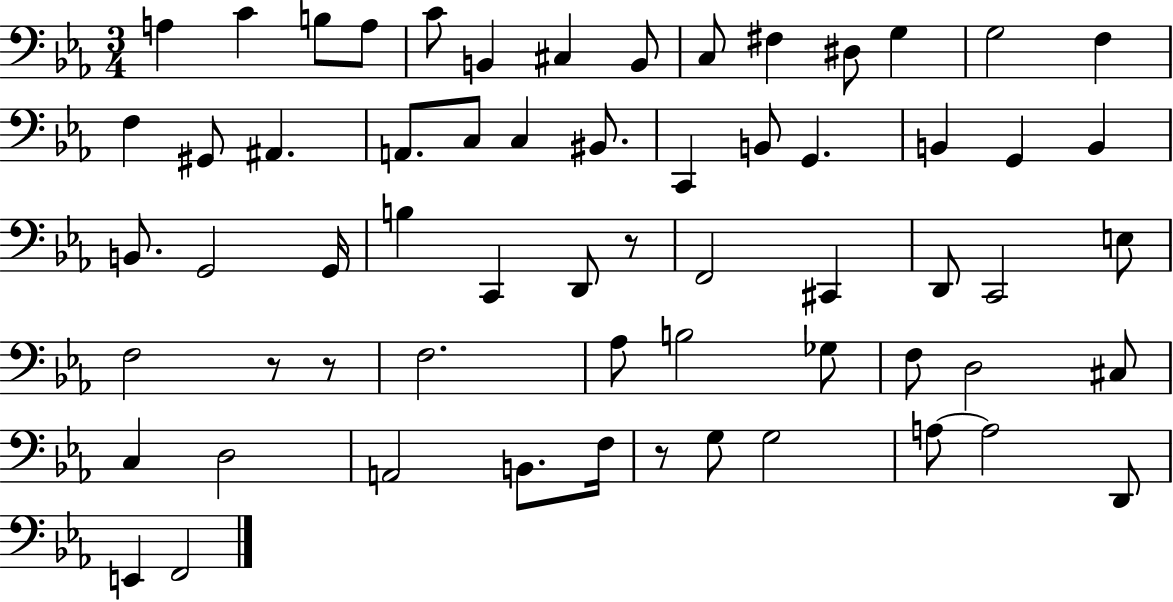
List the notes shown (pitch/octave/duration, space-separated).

A3/q C4/q B3/e A3/e C4/e B2/q C#3/q B2/e C3/e F#3/q D#3/e G3/q G3/h F3/q F3/q G#2/e A#2/q. A2/e. C3/e C3/q B#2/e. C2/q B2/e G2/q. B2/q G2/q B2/q B2/e. G2/h G2/s B3/q C2/q D2/e R/e F2/h C#2/q D2/e C2/h E3/e F3/h R/e R/e F3/h. Ab3/e B3/h Gb3/e F3/e D3/h C#3/e C3/q D3/h A2/h B2/e. F3/s R/e G3/e G3/h A3/e A3/h D2/e E2/q F2/h